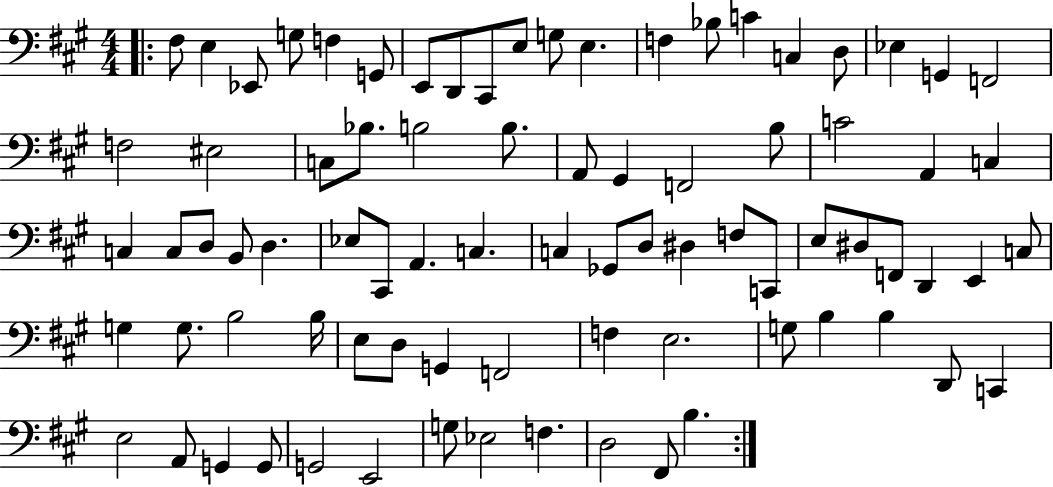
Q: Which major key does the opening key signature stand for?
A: A major